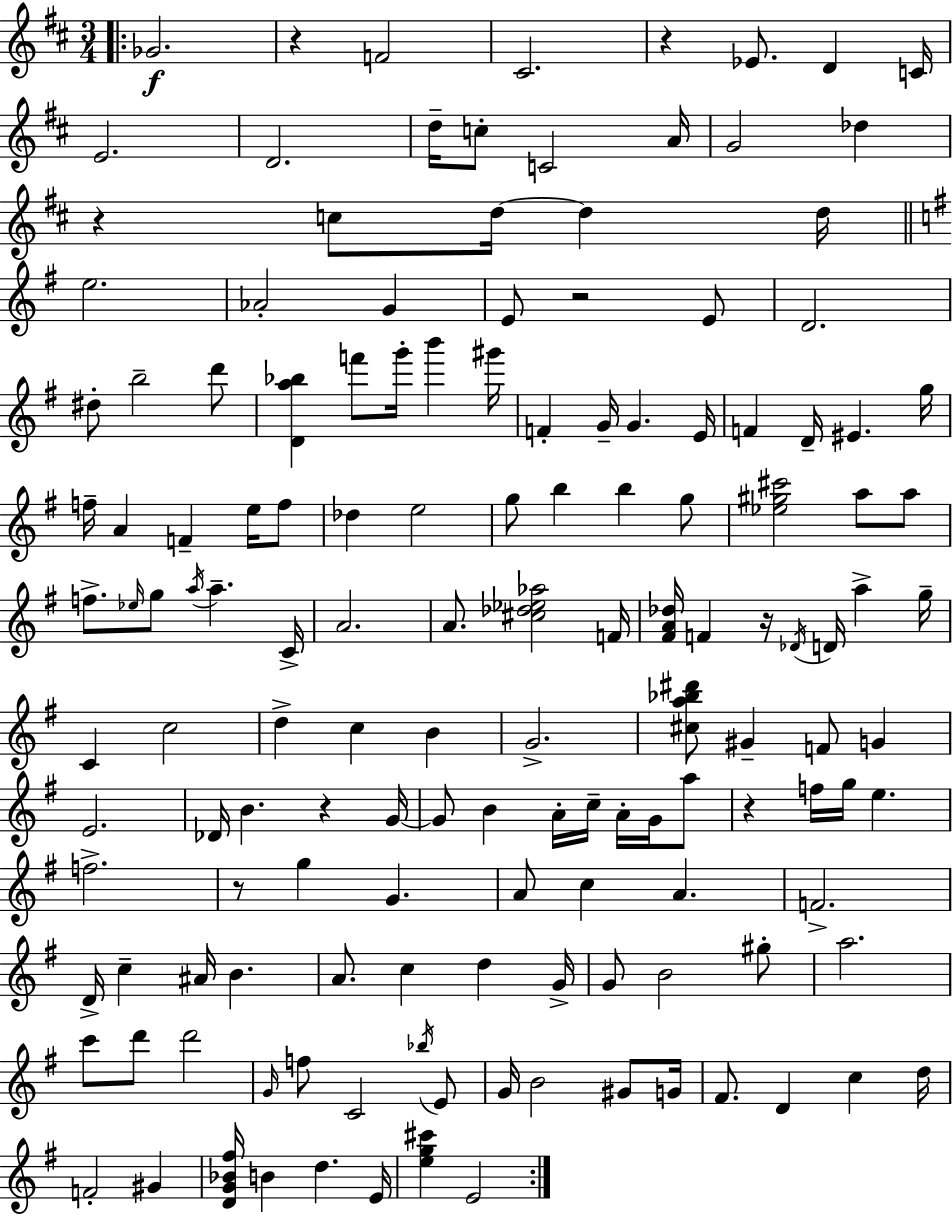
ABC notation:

X:1
T:
M:3/4
L:1/8
K:D
|: !f!_G6 | z2 =F4 | C6 | z2 _E3/2 D2 =C/2 |
E6 | D6 | !tenuto!d/2 .=c =C4 A/2 | G4 _d2 |
z2 =c d/2- d2 d/2 ||
K:Em
e6 | ._A4 G2 | E z4 E | D6 |
.^d !tenuto!b4 =d' | [Da_b]2 =f' .g'/2 =b'2 ^g'/2 | .=F2 !tenuto!G/2 G3 E/2 | =F2 !tenuto!D/2 ^E3 g/2 |
!tenuto!=f/2 A2 !tenuto!=F2 e/2 =f | _d2 e4 | g b2 b2 g | [_e^g^c']4 a a |
!accent!=f3/2 {_e/2} g {/a/2} !tenuto!a3 !accent!C/2 | A6 | A3/2 [^c_d_e_a]4 =F/2 | [FA_d]/2 =F2 z/2 {/_D/2} =D/2 !accent!a2 !tenuto!g/2 |
C2 c4 | !accent!d2 c2 B2 | !accent!G6 | [^ca_b^d'] !tenuto!^G2 =F =G2 |
E6 | _D/2 B3 z2 G/2- | G B2 .A/2 !tenuto!c/2 .A/2 G/2 a | z2 =f/2 g/2 e3 |
!accent!=f6 | z g2 G3 | A c2 A3 | !accent!=F6 |
!accent!D/2 !tenuto!c2 ^A/2 B3 | A3/2 c2 d2 !accent!G/2 | G B4 .^g | a6 |
c' d' d'4 | {G/2} =f C4 {/_b/2} E | G/2 B4 ^G =G/2 | F3/2 D2 c2 d/2 |
.=F4 ^G2 | [DG_Bf]/2 =B2 d3 E/2 | [eg^c']2 E4 :|